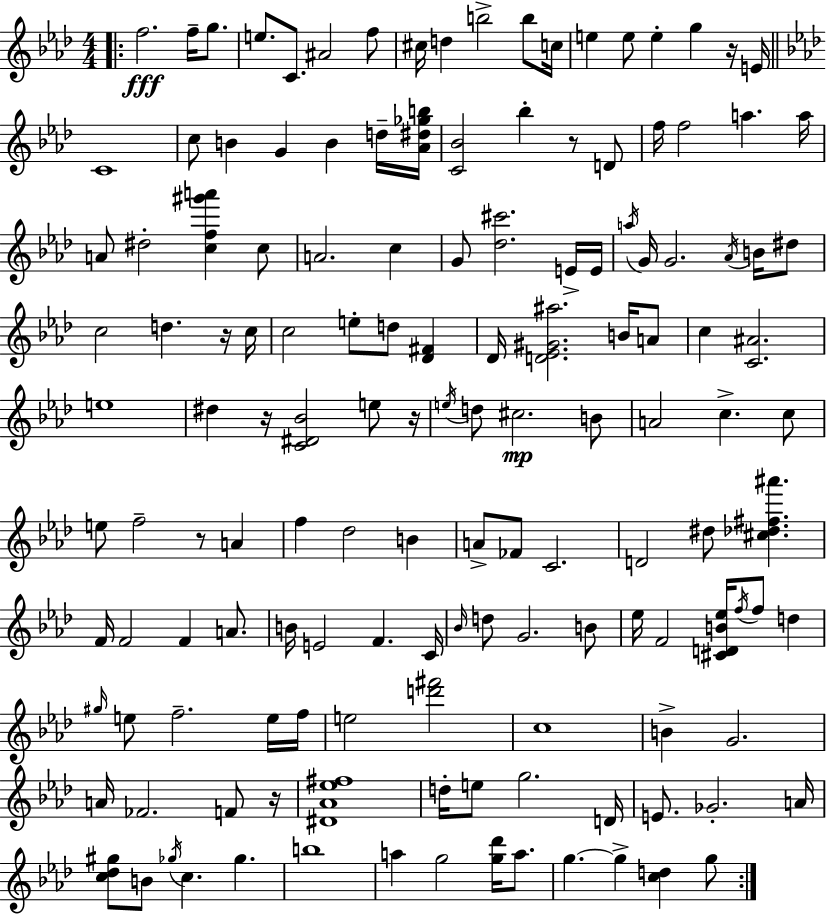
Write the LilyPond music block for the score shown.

{
  \clef treble
  \numericTimeSignature
  \time 4/4
  \key f \minor
  \repeat volta 2 { \bar ".|:" f''2.\fff f''16-- g''8. | e''8. c'8. ais'2 f''8 | cis''16 d''4 b''2-> b''8 c''16 | e''4 e''8 e''4-. g''4 r16 e'16 | \break \bar "||" \break \key aes \major c'1 | c''8 b'4 g'4 b'4 d''16-- <aes' dis'' ges'' b''>16 | <c' bes'>2 bes''4-. r8 d'8 | f''16 f''2 a''4. a''16 | \break a'8 dis''2-. <c'' f'' gis''' a'''>4 c''8 | a'2. c''4 | g'8 <des'' cis'''>2. e'16-> e'16 | \acciaccatura { a''16 } g'16 g'2. \acciaccatura { aes'16 } b'16 dis''8 | \break c''2 d''4. r16 c''16 | c''2 e''8-. d''8 <des' fis'>4 | des'16 <d' ees' gis' ais''>2. b'16 a'8 | c''4 <c' ais'>2. | \break e''1 | dis''4 r16 <c' dis' bes'>2 e''8 r16 | \acciaccatura { e''16 } d''8 cis''2.\mp b'8 | a'2 c''4.-> c''8 | \break e''8 f''2-- r8 a'4 | f''4 des''2 b'4 | a'8-> fes'8 c'2. | d'2 dis''8 <cis'' des'' fis'' ais'''>4. | \break f'16 f'2 f'4 a'8. | b'16 e'2 f'4. c'16 | \grace { bes'16 } d''8 g'2. b'8 | ees''16 f'2 <cis' d' b' ees''>16 \acciaccatura { f''16 } f''8 d''4 | \break \grace { gis''16 } e''8 f''2.-- e''16 f''16 | e''2 <d''' fis'''>2 | c''1 | b'4-> g'2. | \break a'16 fes'2. f'8 r16 | <dis' aes' ees'' fis''>1 | d''16-. e''8 g''2. d'16 | e'8. ges'2.-. a'16 | \break <c'' des'' gis''>8 b'8 \acciaccatura { ges''16 } c''4. ges''4. | b''1 | a''4 g''2 <g'' des'''>16 a''8. | g''4.~ g''4-> <c'' d''>4 g''8 | \break }
}